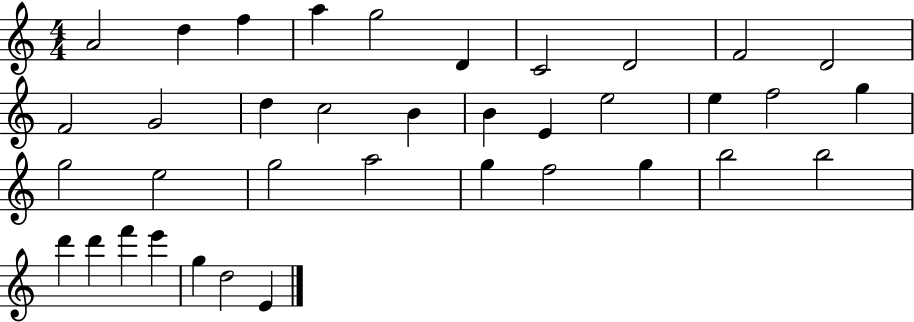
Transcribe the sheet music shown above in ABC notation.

X:1
T:
M:4/4
L:1/8
K:C
A4 d2 f2 | a2 g4 D2 | C4 D4 | F4 D4 |
F4 G4 | d2 c4 B2 | B2 E2 e4 | e2 f4 g2 |
g4 e4 | g4 a4 | g2 f4 g2 | b4 b4 |
d'2 d'2 f'2 e'2 | g2 d4 E2 |]